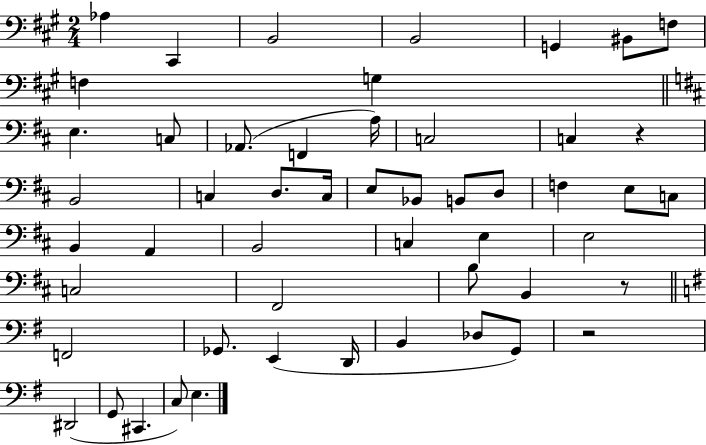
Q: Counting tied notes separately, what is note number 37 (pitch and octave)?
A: B2